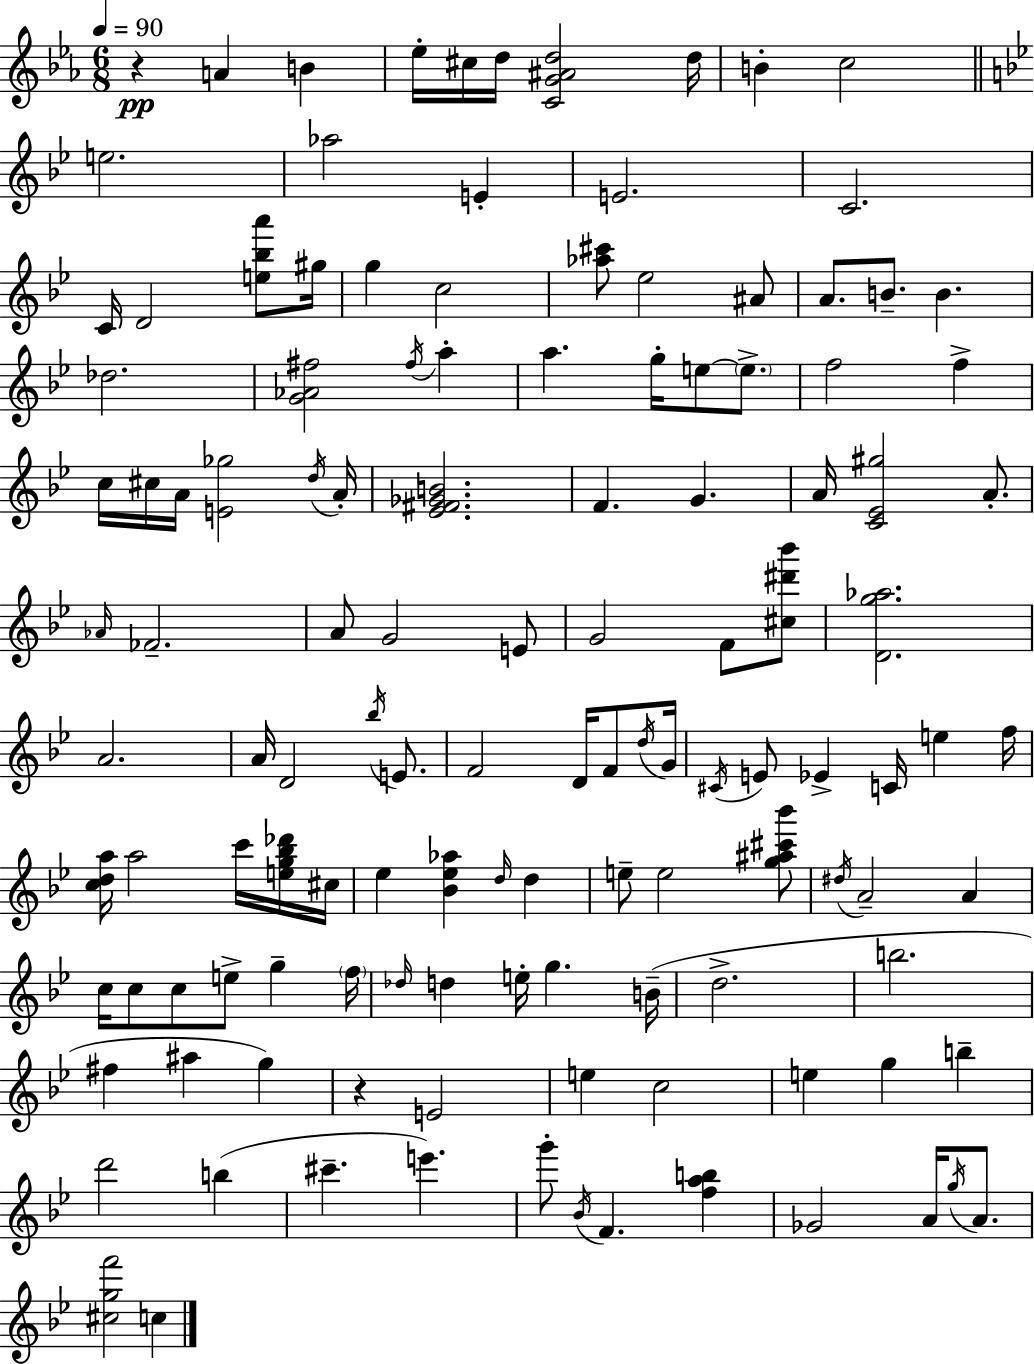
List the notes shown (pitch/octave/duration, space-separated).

R/q A4/q B4/q Eb5/s C#5/s D5/s [C4,G4,A#4,D5]/h D5/s B4/q C5/h E5/h. Ab5/h E4/q E4/h. C4/h. C4/s D4/h [E5,Bb5,A6]/e G#5/s G5/q C5/h [Ab5,C#6]/e Eb5/h A#4/e A4/e. B4/e. B4/q. Db5/h. [G4,Ab4,F#5]/h {F#5/s} A5/q A5/q. G5/s E5/e E5/e. F5/h F5/q C5/s C#5/s A4/s [E4,Gb5]/h {D5/s} A4/s [Eb4,F#4,Gb4,B4]/h. F4/q. G4/q. A4/s [C4,Eb4,G#5]/h A4/e. {Ab4/s} Fb4/h. A4/e G4/h E4/e G4/h F4/e [C#5,D#6,Bb6]/e [D4,G5,Ab5]/h. A4/h. A4/s D4/h {Bb5/s} E4/e. F4/h D4/s F4/e {D5/s} G4/s {C#4/s} E4/e Eb4/q C4/s E5/q F5/s [C5,D5,A5]/s A5/h C6/s [E5,G5,Bb5,Db6]/s C#5/s Eb5/q [Bb4,Eb5,Ab5]/q {D5/s} D5/q E5/e E5/h [G5,A#5,C#6,Bb6]/e {D#5/s} A4/h A4/q C5/s C5/e C5/e E5/e G5/q F5/s {Db5/s} D5/q E5/s G5/q. B4/s D5/h. B5/h. F#5/q A#5/q G5/q R/q E4/h E5/q C5/h E5/q G5/q B5/q D6/h B5/q C#6/q. E6/q. G6/e {Bb4/s} F4/q. [F5,A5,B5]/q Gb4/h A4/s {G5/s} A4/e. [C#5,G5,F6]/h C5/q